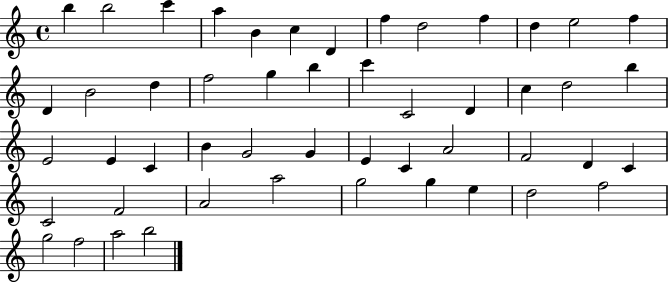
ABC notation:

X:1
T:
M:C
L:1/8
K:C
b2 b4 c'2 | a2 B2 c2 D2 | f2 d4 f2 | d2 e4 f2 |
D2 B4 d2 | f4 g2 b2 | c'2 C4 D2 | c2 d4 b2 |
E4 E2 C2 | B2 G4 G2 | E2 C2 A4 | F4 D2 C2 |
C4 F4 | A4 a4 | g4 g2 e2 | d4 f4 |
g4 f4 | a4 b4 |]